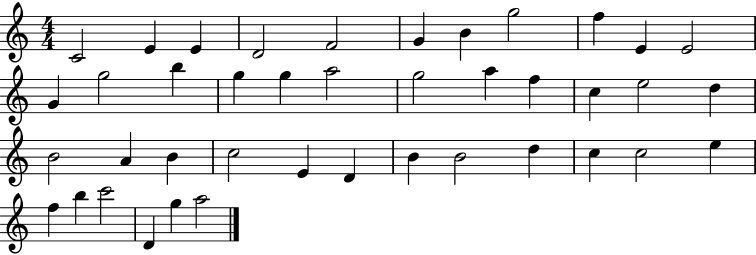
{
  \clef treble
  \numericTimeSignature
  \time 4/4
  \key c \major
  c'2 e'4 e'4 | d'2 f'2 | g'4 b'4 g''2 | f''4 e'4 e'2 | \break g'4 g''2 b''4 | g''4 g''4 a''2 | g''2 a''4 f''4 | c''4 e''2 d''4 | \break b'2 a'4 b'4 | c''2 e'4 d'4 | b'4 b'2 d''4 | c''4 c''2 e''4 | \break f''4 b''4 c'''2 | d'4 g''4 a''2 | \bar "|."
}